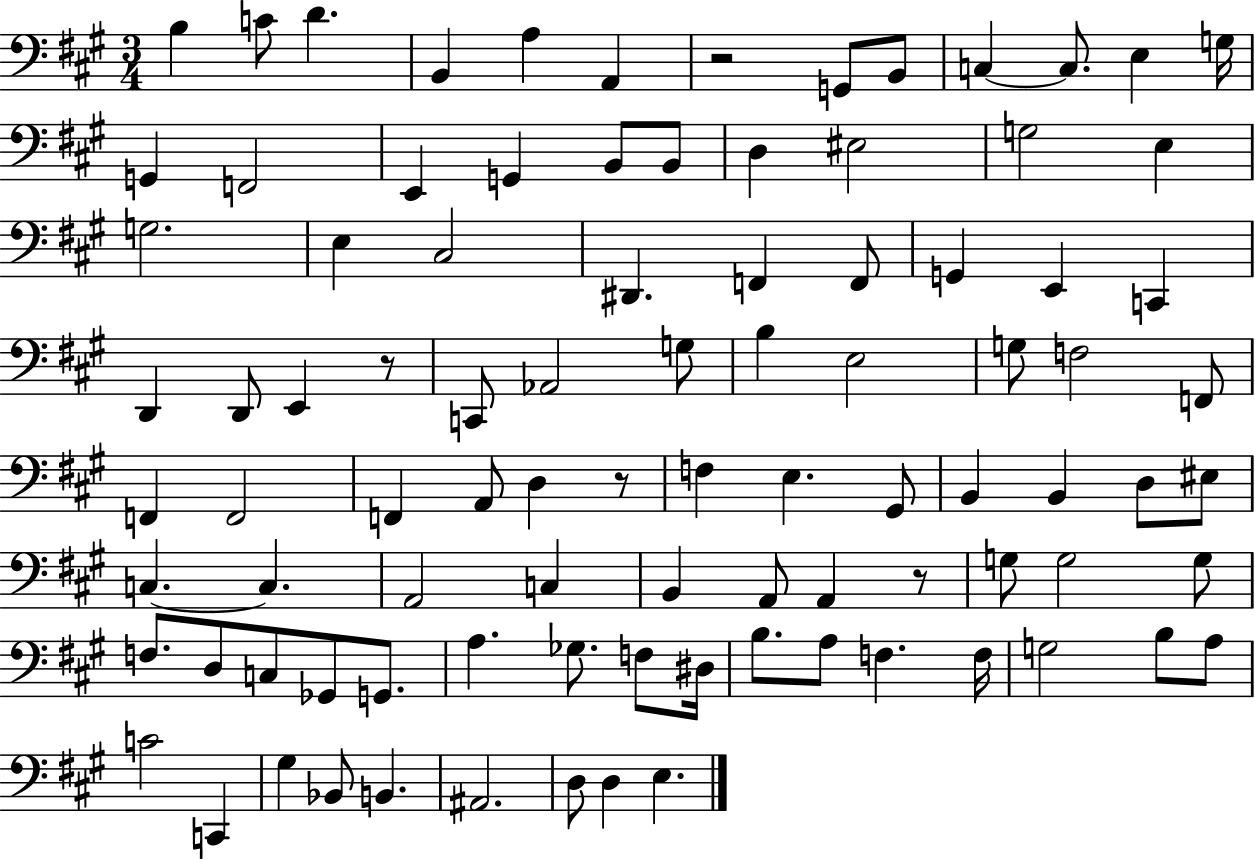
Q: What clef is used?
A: bass